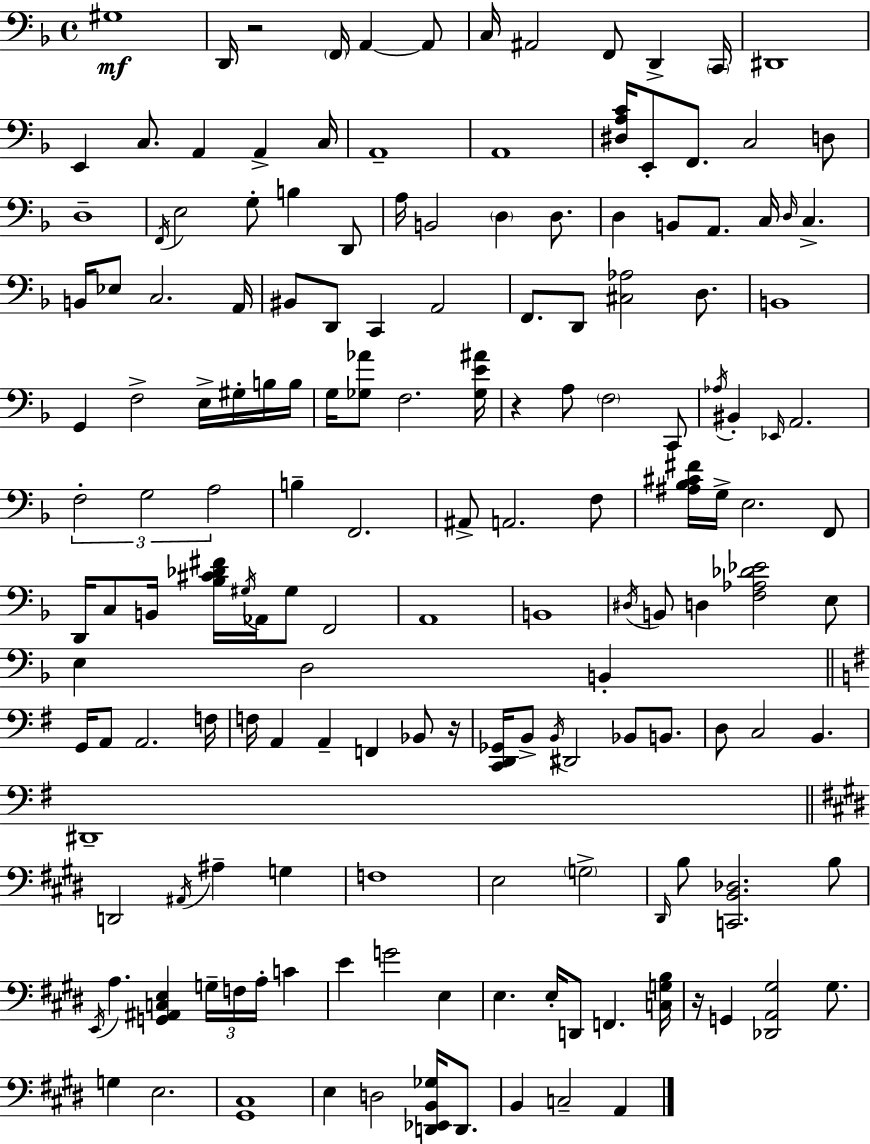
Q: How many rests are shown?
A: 4